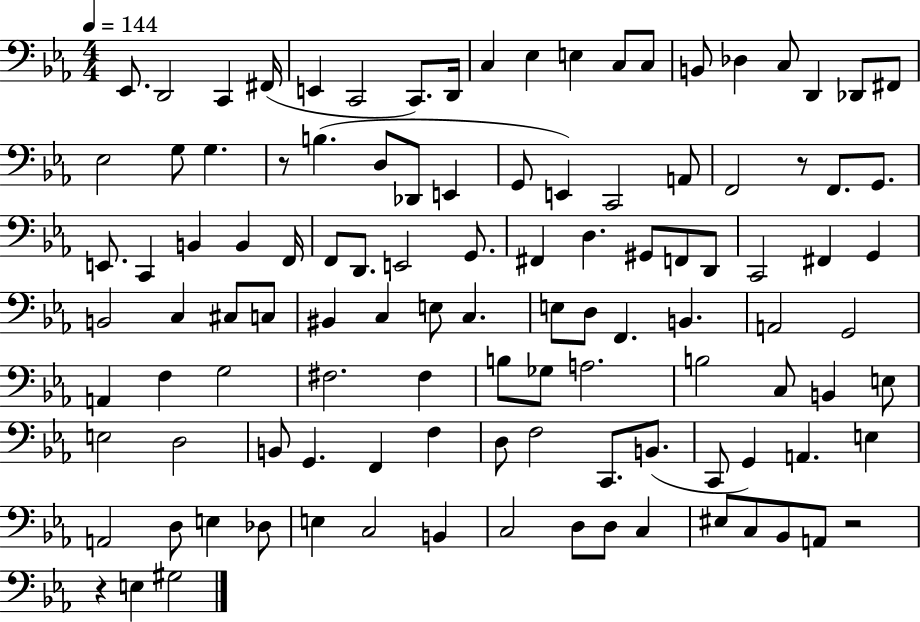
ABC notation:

X:1
T:
M:4/4
L:1/8
Q:1/4=144
K:Eb clef=bass
E,,3/2 D,,4 C,,2 (^F,,/2 | =E,,2 C,,4 C,,3/2) D,,/2 | C,2 E,2 =E,2 C, C, | =B,, _D,2 C, =D,,2 _D,, ^F,, |
E,4 G, G,3 | z (=B,3 D, _D,, =E,,2 | G,, =E,,2) C,,4 =A,, | F,,4 z F,,3/2 G,,3/2 |
=E,,3/2 C,,2 =B,,2 =B,,2 F,,/2 | F,, D,,3/2 =E,,4 G,,3/2 | ^F,,2 D,3 ^G,, =F,, D,, | C,,4 ^F,,2 G,,2 |
=B,,4 C,2 ^C, =C, | ^B,,2 C,2 =E, C,3 | =E, D, F,,3 =B,,3 | =A,,4 G,,4 |
=A,,2 F,2 G,4 | ^F,6 ^F,2 | =B, _G, =A,6 | =B,4 C, =B,,2 =E, |
=E,4 D,4 | =B,, G,,3 F,,2 F,2 | D, F,4 C,,3/2 (=B,,3/2 | C,, G,,2) =A,,3 =E,2 |
=A,,4 D, =E,2 _D, | =E,2 C,4 =B,,2 | C,4 D, D, C,2 | ^E, C, B,, =A,, z4 |
z2 =E,2 ^G,4 |]